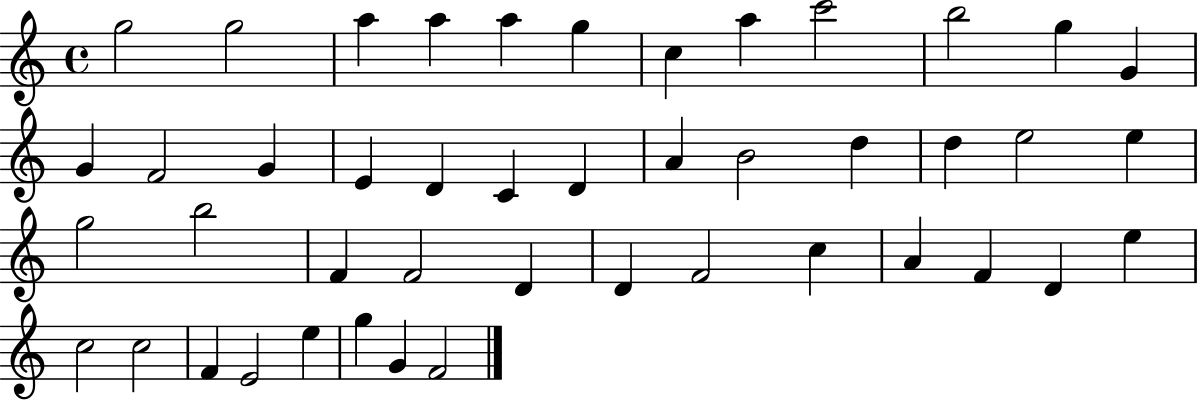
X:1
T:
M:C
L:1/8
K:C
g4 g4 | a2 a2 a2 g2 | c2 a2 c'4 | b4 g2 G2 |
G2 F4 G2 | E2 D2 C2 D2 | A2 B4 d2 | d2 e4 e2 |
g4 b4 | F2 F4 D2 | D2 F4 c2 | A2 F2 D2 e2 |
c4 c4 | F2 E4 e2 | g2 G2 F4 |]